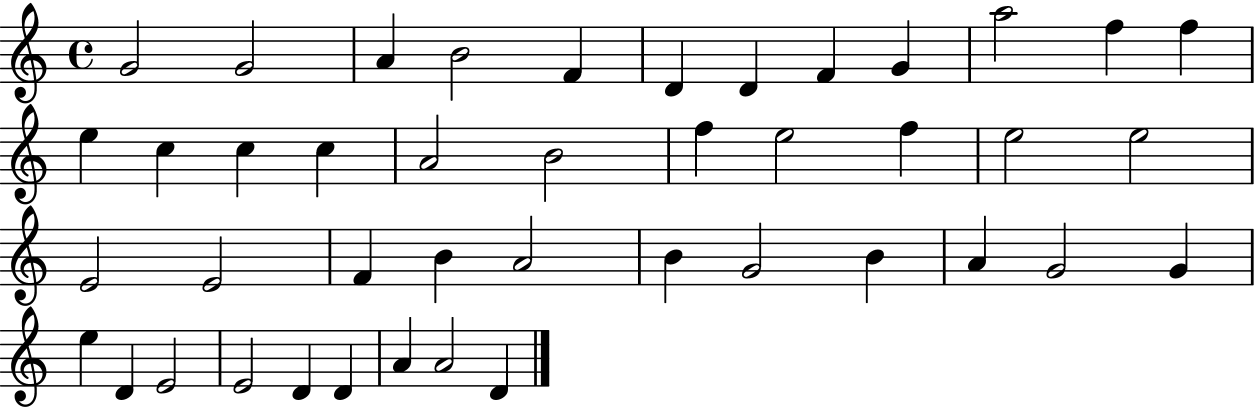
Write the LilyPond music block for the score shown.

{
  \clef treble
  \time 4/4
  \defaultTimeSignature
  \key c \major
  g'2 g'2 | a'4 b'2 f'4 | d'4 d'4 f'4 g'4 | a''2 f''4 f''4 | \break e''4 c''4 c''4 c''4 | a'2 b'2 | f''4 e''2 f''4 | e''2 e''2 | \break e'2 e'2 | f'4 b'4 a'2 | b'4 g'2 b'4 | a'4 g'2 g'4 | \break e''4 d'4 e'2 | e'2 d'4 d'4 | a'4 a'2 d'4 | \bar "|."
}